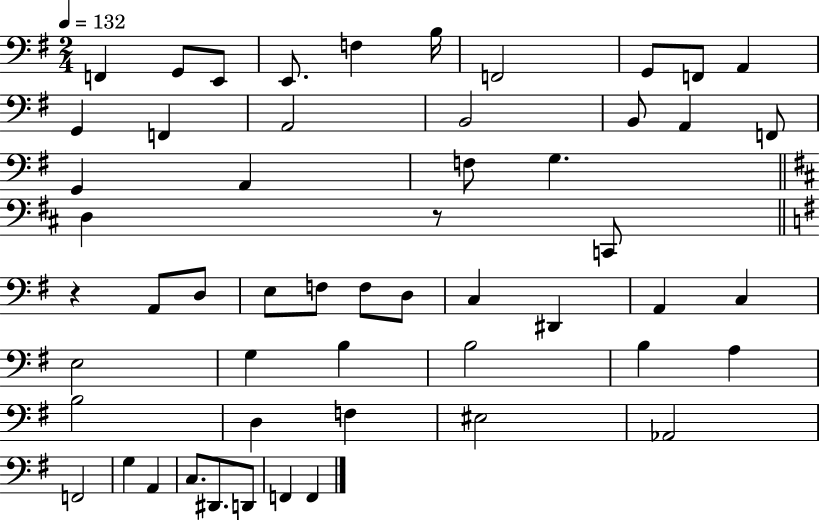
F2/q G2/e E2/e E2/e. F3/q B3/s F2/h G2/e F2/e A2/q G2/q F2/q A2/h B2/h B2/e A2/q F2/e G2/q A2/q F3/e G3/q. D3/q R/e C2/e R/q A2/e D3/e E3/e F3/e F3/e D3/e C3/q D#2/q A2/q C3/q E3/h G3/q B3/q B3/h B3/q A3/q B3/h D3/q F3/q E#3/h Ab2/h F2/h G3/q A2/q C3/e. D#2/e. D2/e F2/q F2/q